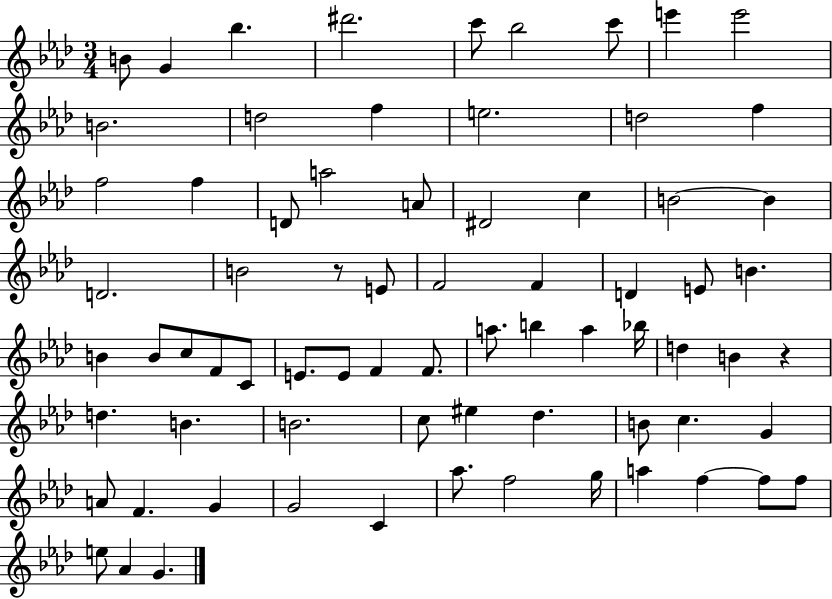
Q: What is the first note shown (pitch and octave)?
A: B4